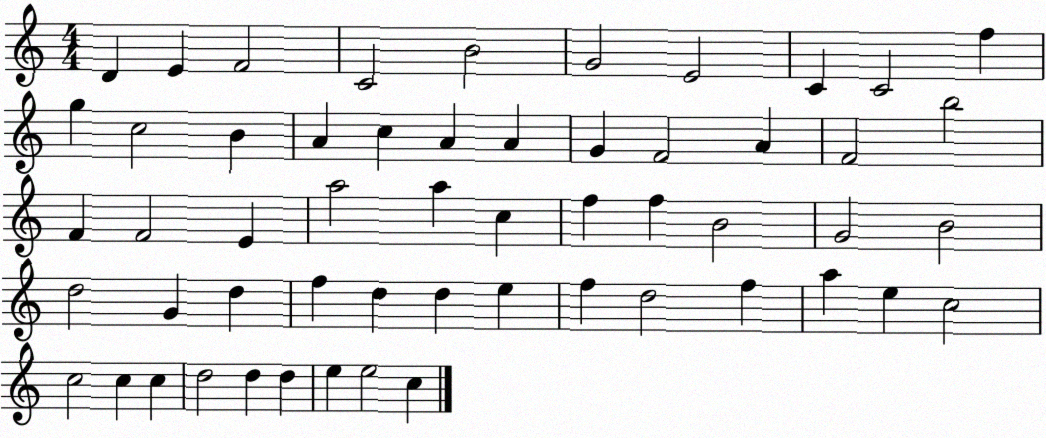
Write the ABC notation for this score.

X:1
T:
M:4/4
L:1/8
K:C
D2 E2 F4 | C4 B4 | G4 E4 | C2 C4 f2 |
g2 c4 B2 | A2 c2 A2 A2 | G2 F4 A2 | F4 b4 |
F2 F4 E2 | a4 a2 c2 | f2 f2 B4 | G4 B4 |
d4 G2 d2 | f2 d2 d2 e2 | f2 d4 f2 | a2 e2 c4 |
c4 c2 c2 | d4 d2 d2 | e2 e4 c2 |]